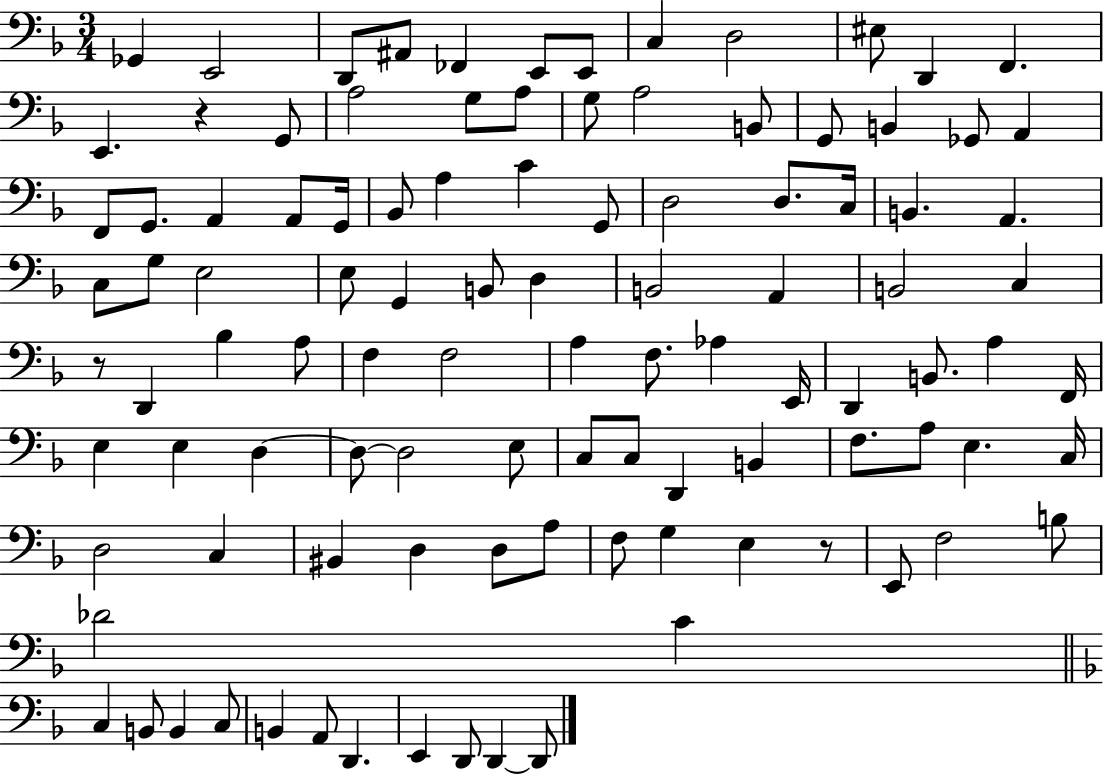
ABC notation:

X:1
T:
M:3/4
L:1/8
K:F clef=bass
_G,,2 E,,4 | D,, ^A,, _F,,2 E,, E,, | C,2 D,4 | ^E, D,,2 F,,3 |
E,,3 z2 G,, | A,4 G, A, | G, A,4 =B,, | G,, =B,,2 _G,, A,,2 |
F,, G,,3/2 A,,2 A,, G,,/2 | B,, A,2 C2 G,, | D,4 D,3/2 C,/2 | =B,,3 A,,3 |
C, G, E,4 | E, G,,2 =B,, D,2 | =B,,4 A,,2 | =B,,4 C,2 |
z D,,2 B,2 A, | F,2 F,4 | A,2 F,3/2 _A,2 E,,/2 | D,,2 =B,,3/2 A,2 F,,/2 |
E,2 E,2 D,2- | D,- D,4 E, | C, C, D,,2 =B,,2 | F,3/2 A, E,3 C,/2 |
D,4 C,2 | ^B,,2 D,2 D, A, | F, G,2 E,2 z | E,, F,4 =B, |
_D4 C2 ||
K:Dm clef=bass
C,2 =B,, =B,,2 C, | =B,,2 A,, D,,3 | E,,2 D,, D,,2- D,, |]